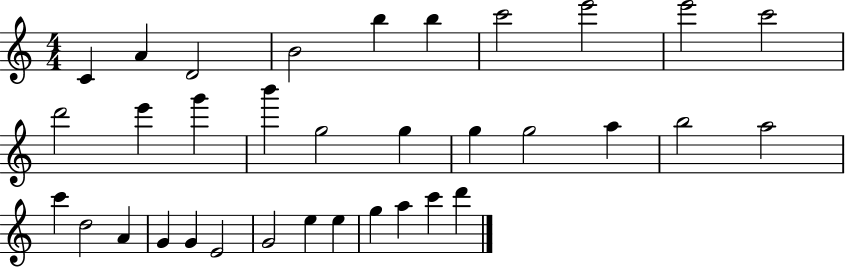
C4/q A4/q D4/h B4/h B5/q B5/q C6/h E6/h E6/h C6/h D6/h E6/q G6/q B6/q G5/h G5/q G5/q G5/h A5/q B5/h A5/h C6/q D5/h A4/q G4/q G4/q E4/h G4/h E5/q E5/q G5/q A5/q C6/q D6/q